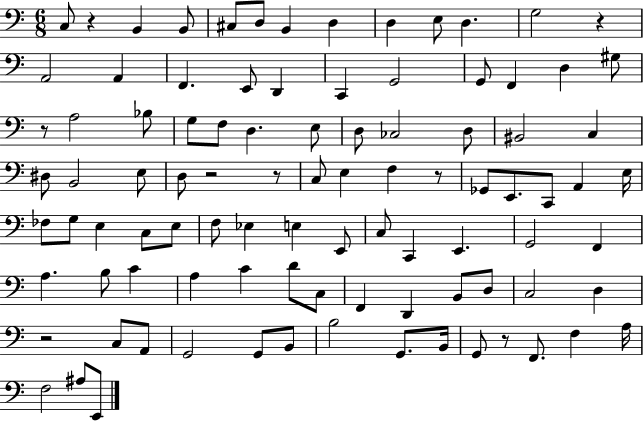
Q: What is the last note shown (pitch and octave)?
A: E2